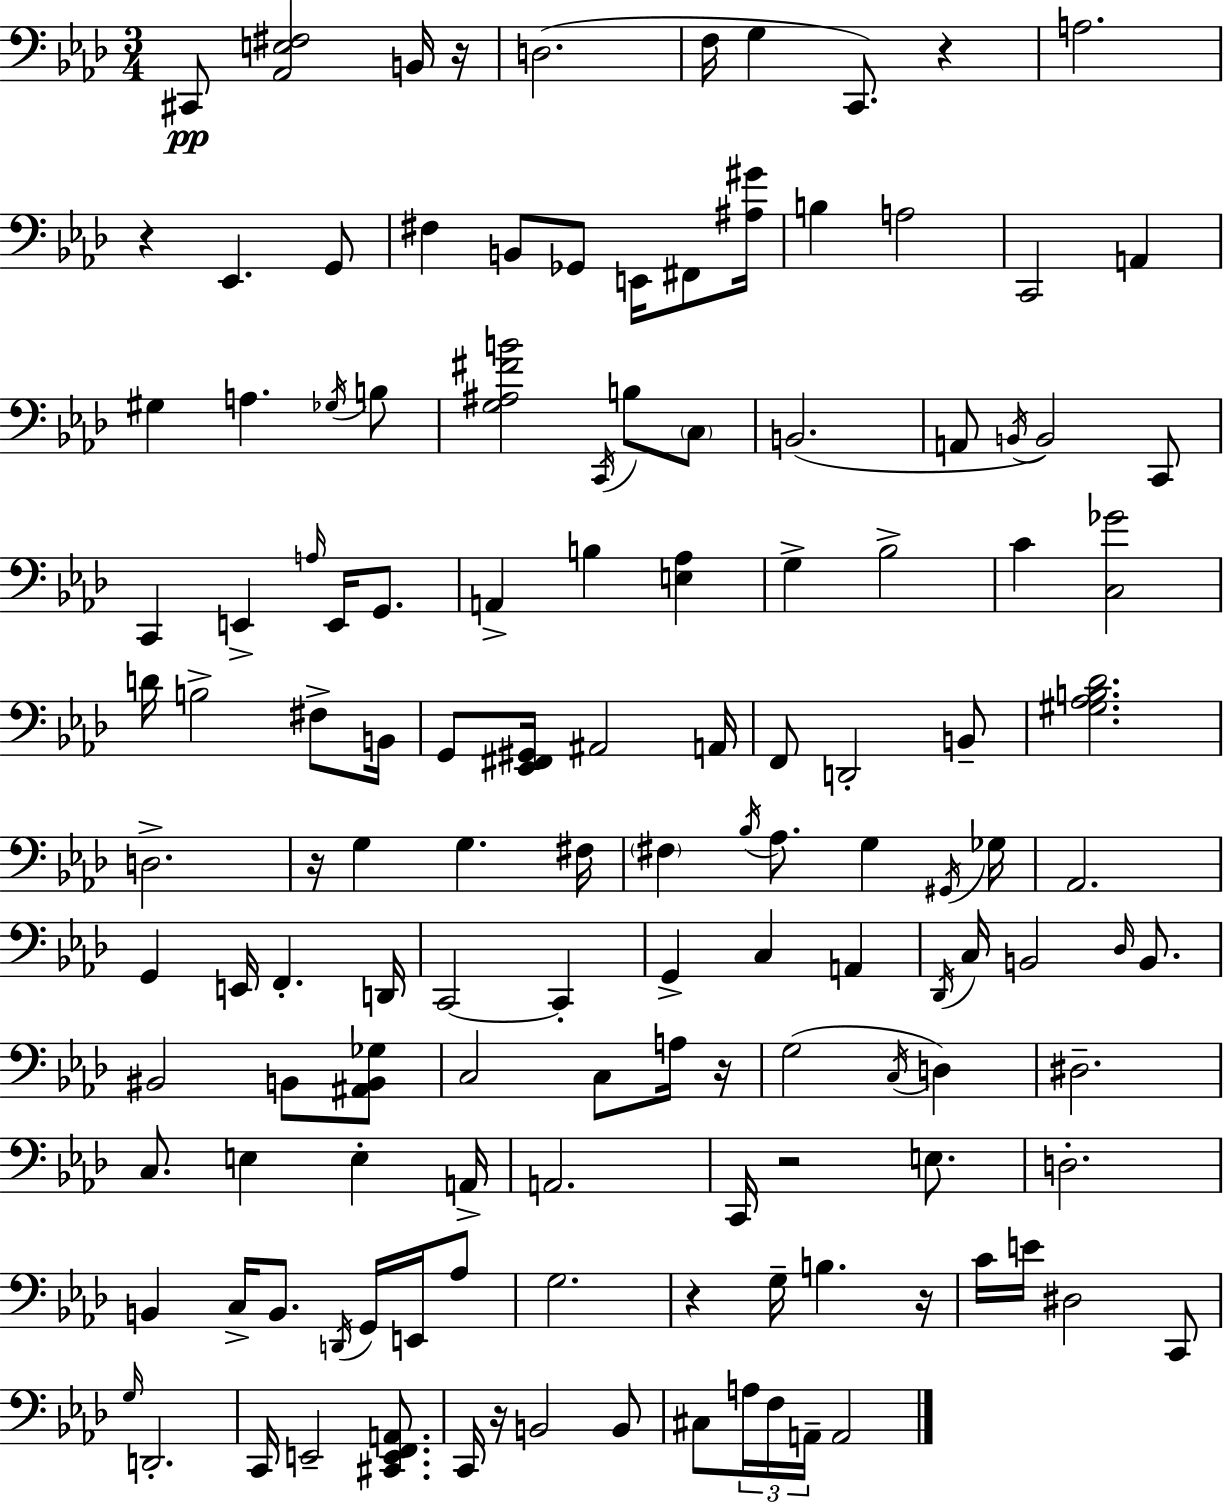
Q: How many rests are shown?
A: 9